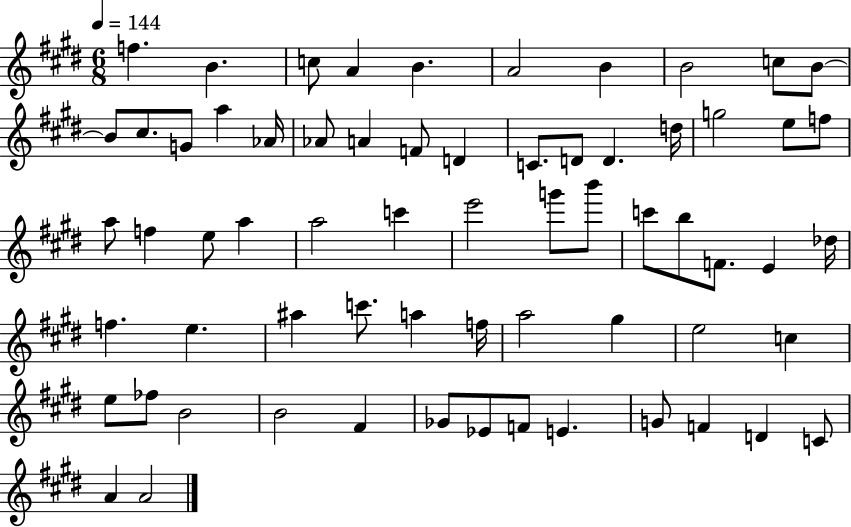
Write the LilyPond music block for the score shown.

{
  \clef treble
  \numericTimeSignature
  \time 6/8
  \key e \major
  \tempo 4 = 144
  f''4. b'4. | c''8 a'4 b'4. | a'2 b'4 | b'2 c''8 b'8~ | \break b'8 cis''8. g'8 a''4 aes'16 | aes'8 a'4 f'8 d'4 | c'8. d'8 d'4. d''16 | g''2 e''8 f''8 | \break a''8 f''4 e''8 a''4 | a''2 c'''4 | e'''2 g'''8 b'''8 | c'''8 b''8 f'8. e'4 des''16 | \break f''4. e''4. | ais''4 c'''8. a''4 f''16 | a''2 gis''4 | e''2 c''4 | \break e''8 fes''8 b'2 | b'2 fis'4 | ges'8 ees'8 f'8 e'4. | g'8 f'4 d'4 c'8 | \break a'4 a'2 | \bar "|."
}